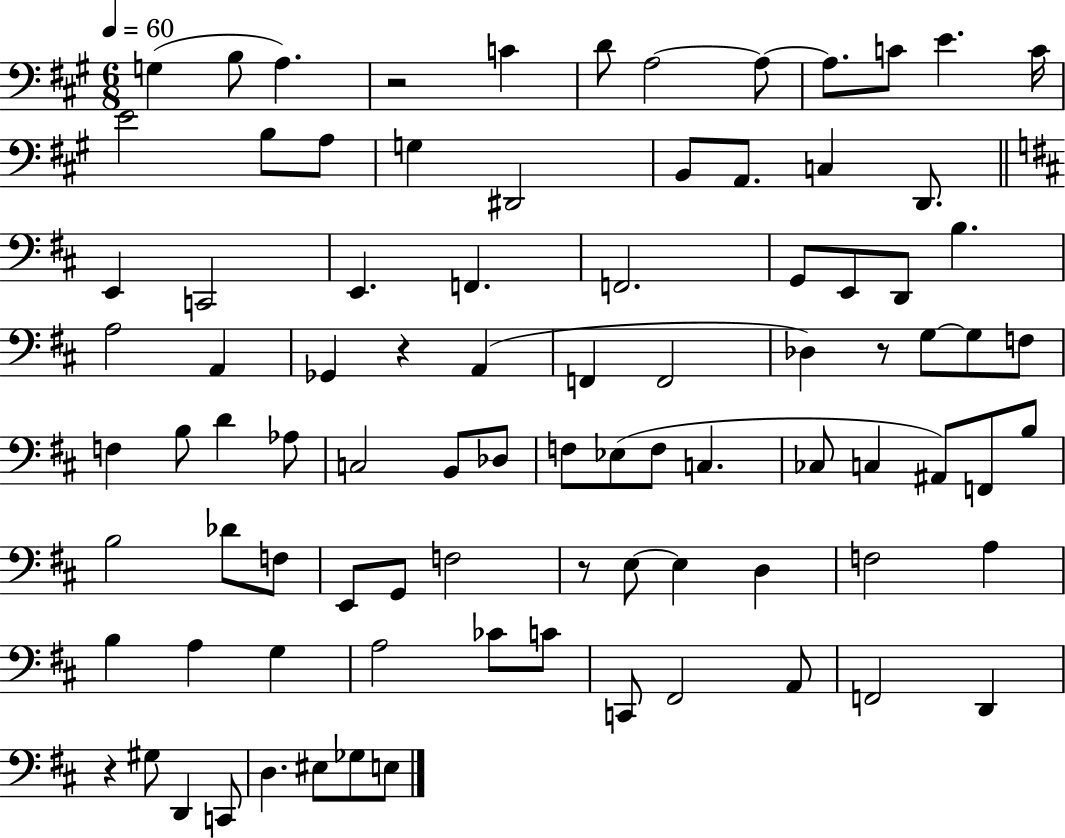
X:1
T:
M:6/8
L:1/8
Q:1/4=60
K:A clef=bass
(=G,2 B, A,3) | z4 =C2 | D A,4- A,- | A,3/2 =C E3 =C/2 |
E4 B, A, | =G,2 ^D,,4 | B,, A,,3/2 =C,2 D,,3/2 ||
K:Bm clef=bass
E,,2 =C,,4 | E,,3 =F,,3 | =F,,6 | G,, E,, D,, B,3 |
A,4 A,,2 | _G,,2 z2 (A,,2 | =F,,2 =F,,4 | _D,2) z G,- G, =F, |
=F,2 B, D2 _A, | =C,4 B,, _D, | =F, (_E, =F, =C,3 | _C, =C,2 ^A,,) =F,, B, |
B,4 _D =F, | E,, G,, =F,4 | z E,- E,2 D,2 | =F,4 A,2 |
B,2 A,2 G,2 | A,4 _C =C | =C,, F,,4 A,, | =F,,4 D,,2 |
z2 ^G, D,,2 =C,, | D,3 ^E, _G, =E, |]